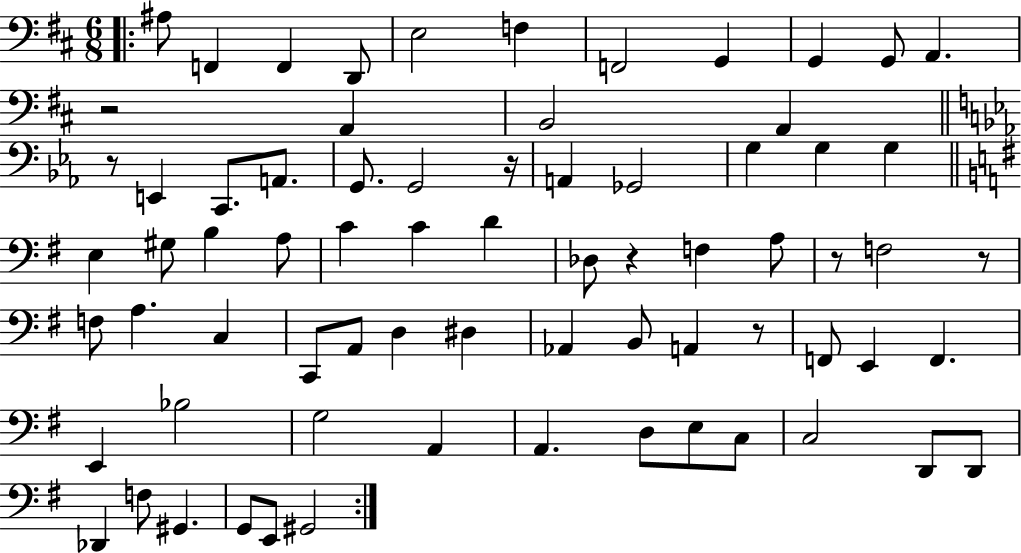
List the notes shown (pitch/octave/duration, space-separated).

A#3/e F2/q F2/q D2/e E3/h F3/q F2/h G2/q G2/q G2/e A2/q. R/h A2/q B2/h A2/q R/e E2/q C2/e. A2/e. G2/e. G2/h R/s A2/q Gb2/h G3/q G3/q G3/q E3/q G#3/e B3/q A3/e C4/q C4/q D4/q Db3/e R/q F3/q A3/e R/e F3/h R/e F3/e A3/q. C3/q C2/e A2/e D3/q D#3/q Ab2/q B2/e A2/q R/e F2/e E2/q F2/q. E2/q Bb3/h G3/h A2/q A2/q. D3/e E3/e C3/e C3/h D2/e D2/e Db2/q F3/e G#2/q. G2/e E2/e G#2/h